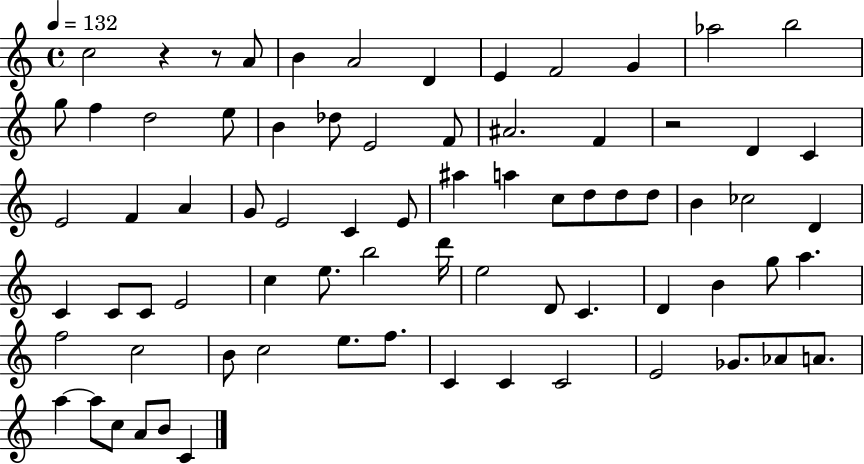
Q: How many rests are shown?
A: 3